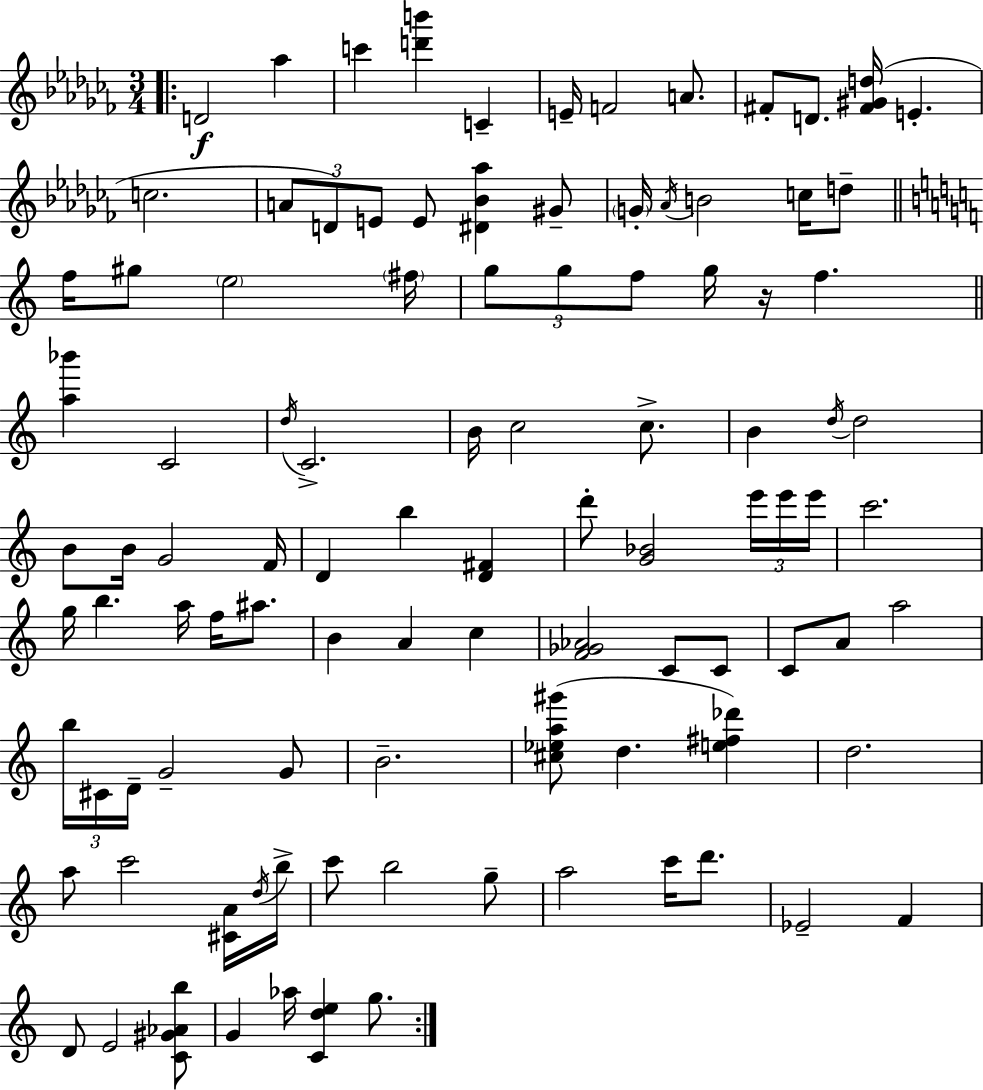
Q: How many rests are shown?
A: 1